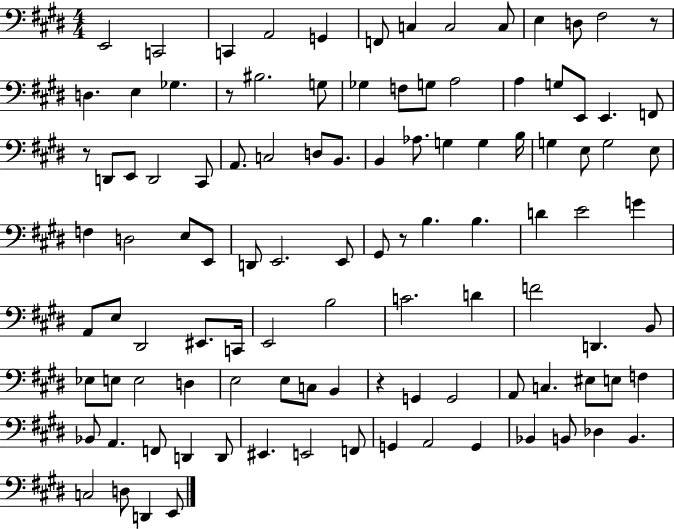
X:1
T:
M:4/4
L:1/8
K:E clef=bass
E,,4 =C,,4 | =C,,2 A,,4 =G,,2 | =F,, =C,2 =C,4 =C, | E,2 =D, F,4 z |
=D,3 E,2 _G,3 | z ^B,6 =G, | _G,2 =F, =G, A,4 | A,2 =G, E,, E,,3 =F,, |
z =D,, E,, =D,,4 C,, | A,,3/2 =C,4 =D, B,,3/2 | B,,2 _A,3/2 =G,2 =G,2 B,/2 | =G,2 E, =G,4 E, |
=F,2 =D,4 E, E,, | =D,, E,,6 E,, | G,, z B,3 B,3 | =D2 E4 =G2 |
A,, E, D,,4 ^E,,3/2 =C,,/2 | E,,4 B,4 | =C6 =D2 | =F4 =D,,3 B,, |
_E, =E, =E,4 =D,2 | E,4 E, =C, B,,2 | z2 =G,,2 =G,,4 | A,, =C,3 ^E, =E, =F,2 |
_B,, A,,3 =F,, =D,,2 =D,, | ^E,,3 =E,,4 =F,, | =G,,2 A,,4 =G,,2 | _B,,2 =B,, _D,2 =B,,3 |
=C,4 =D, =D,,2 E,, |]